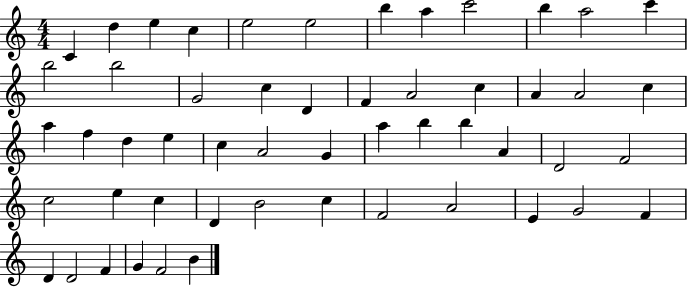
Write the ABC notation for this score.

X:1
T:
M:4/4
L:1/8
K:C
C2 d2 e2 c2 | e4 e4 | b2 a2 c'4 | b2 a4 c'2 |
b4 b4 | G4 c2 D2 | F2 A4 c2 | A2 A4 c2 |
a2 f2 d2 e2 | c2 A4 G2 | a2 b2 b2 A2 | D4 F4 |
c4 e2 c2 | D2 B4 c2 | F4 A4 | E2 G4 F2 |
D2 D4 F2 | G2 F4 B2 |]